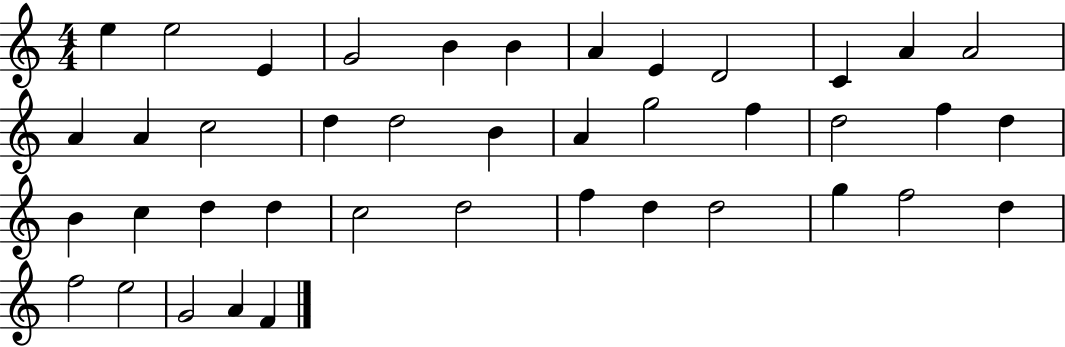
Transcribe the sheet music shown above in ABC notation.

X:1
T:
M:4/4
L:1/8
K:C
e2 e4 E2 | G4 B2 B2 | A2 E2 D4 | C2 A2 A4 |
A2 A2 c4 | d2 d4 B2 | A2 g4 f2 | d4 f2 d2 |
B2 c2 d2 d2 | c4 d4 | f2 d2 d4 | g2 f4 d2 |
f4 e4 | G4 A2 F2 |]